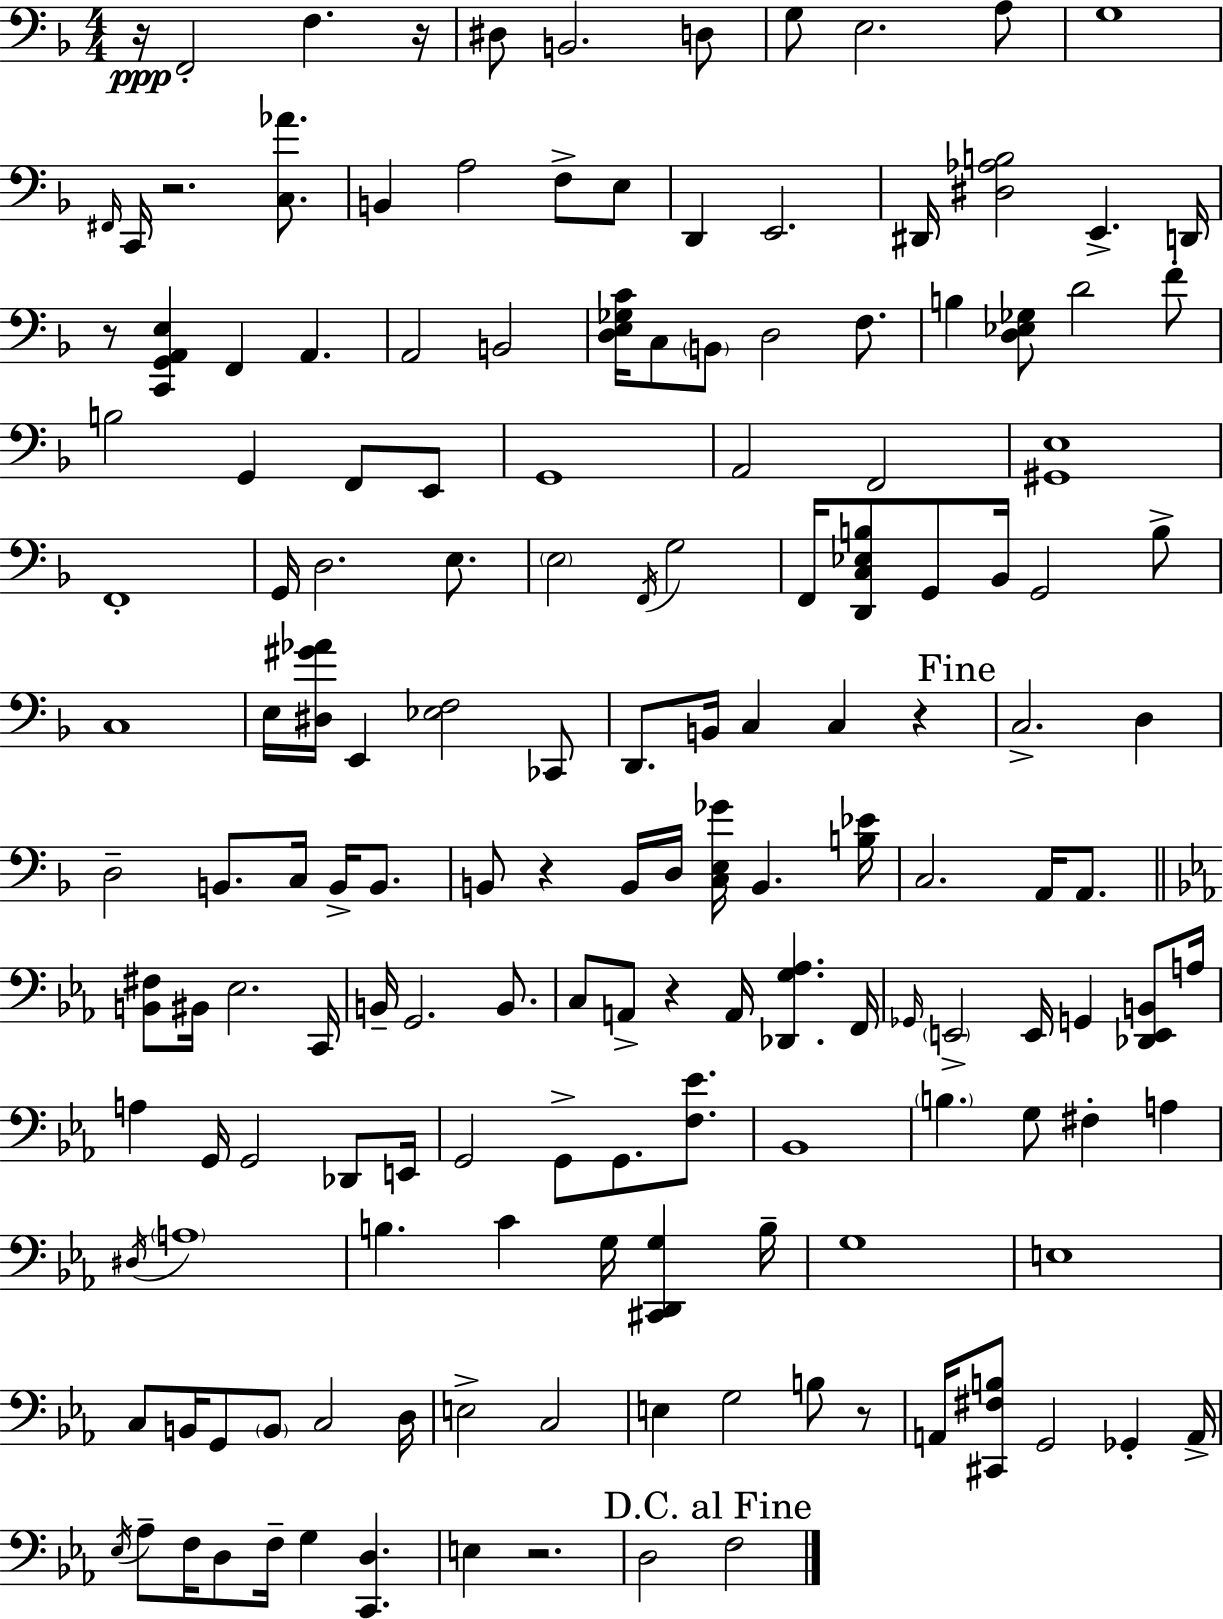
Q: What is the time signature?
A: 4/4